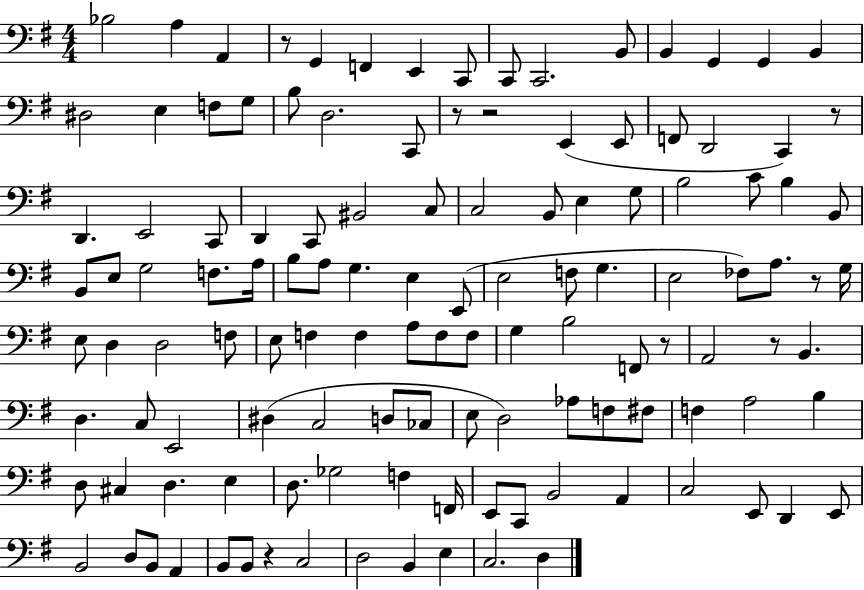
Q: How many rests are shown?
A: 8